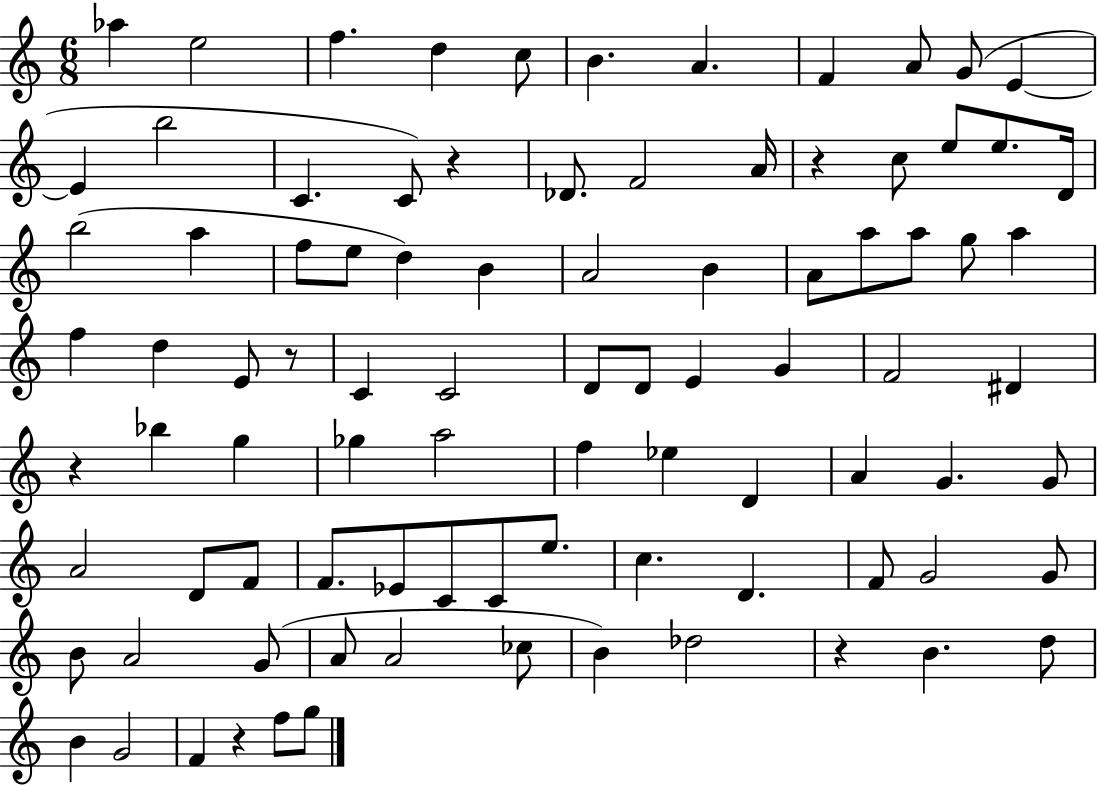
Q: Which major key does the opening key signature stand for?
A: C major